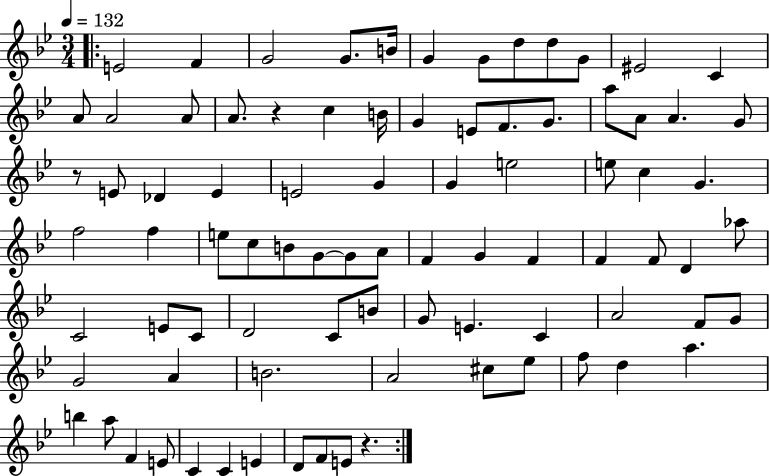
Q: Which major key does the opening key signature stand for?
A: Bb major